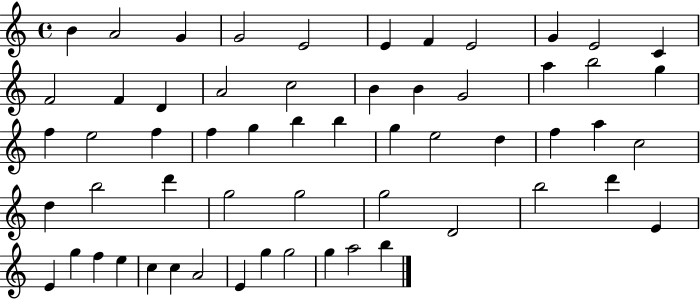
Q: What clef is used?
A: treble